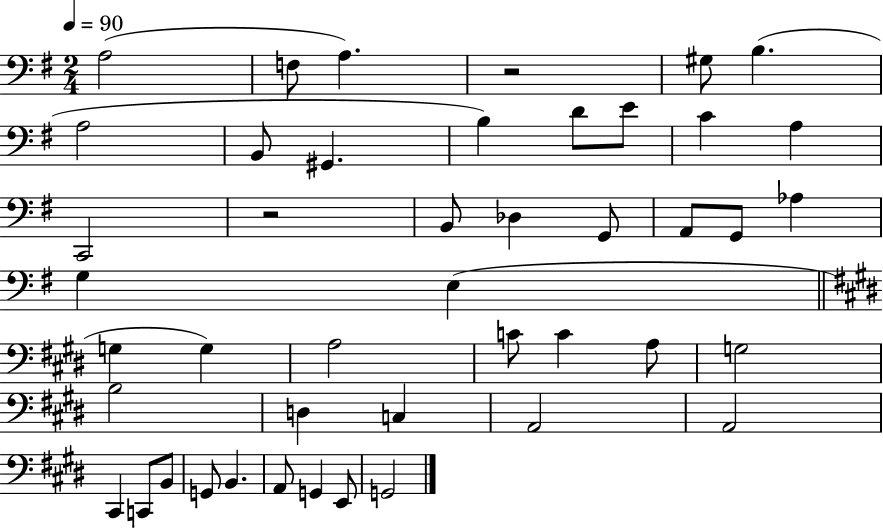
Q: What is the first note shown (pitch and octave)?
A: A3